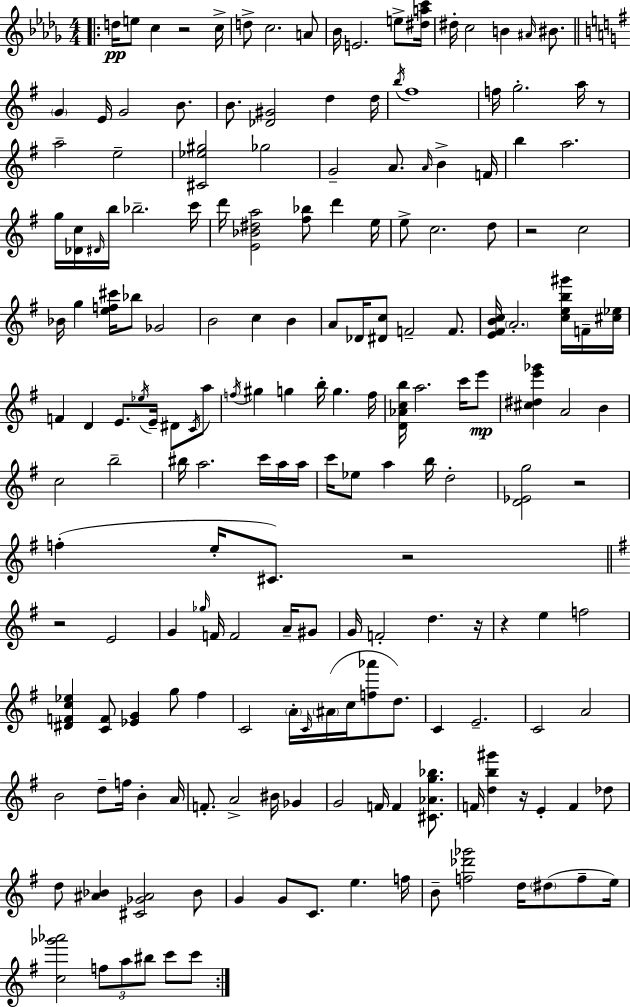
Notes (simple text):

D5/s E5/e C5/q R/h C5/s D5/e C5/h. A4/e Bb4/s E4/h. E5/e [D#5,A5,C6]/s D#5/s C5/h B4/q {A#4/s} B#4/e. G4/q E4/s G4/h B4/e. B4/e. [Db4,G#4]/h D5/q D5/s {B5/s} F#5/w F5/s G5/h. A5/s R/e A5/h E5/h [C#4,Eb5,G#5]/h Gb5/h G4/h A4/e. {A4/s} B4/q F4/s B5/q A5/h. G5/s [Db4,C5]/s {D#4/s} B5/s Bb5/h. C6/s D6/s [E4,Bb4,D#5,A5]/h [F#5,Bb5]/e D6/q E5/s E5/e C5/h. D5/e R/h C5/h Bb4/s G5/q [E5,F5,C#6]/s Bb5/e Gb4/h B4/h C5/q B4/q A4/e Db4/s [D#4,C5]/e F4/h F4/e. [E4,F#4,B4,C5]/s A4/h. [C5,E5,B5,G#6]/s F4/s [C#5,Eb5]/s F4/q D4/q E4/e. {Eb5/s} E4/s D#4/e {C4/s} A5/e {F5/s} G#5/q G5/q B5/s G5/q. F5/s [D4,Ab4,C5,B5]/s A5/h. C6/s E6/e [C#5,D#5,E6,Gb6]/q A4/h B4/q C5/h B5/h B#5/s A5/h. C6/s A5/s A5/s C6/s Eb5/e A5/q B5/s D5/h [D4,Eb4,G5]/h R/h F5/q E5/s C#4/e. R/h R/h E4/h G4/q {Gb5/s} F4/s F4/h A4/s G#4/e G4/s F4/h D5/q. R/s R/q E5/q F5/h [D#4,F4,C5,Eb5]/q [C4,F4]/e [Eb4,G4]/q G5/e F#5/q C4/h A4/s {C4/s} A#4/s C5/s [F5,Ab6]/e D5/e. C4/q E4/h. C4/h A4/h B4/h D5/e F5/s B4/q A4/s F4/e. A4/h B#4/s Gb4/q G4/h F4/s F4/q [C#4,Ab4,G5,Bb5]/e. F4/s [D5,B5,G#6]/q R/s E4/q F4/q Db5/e D5/e [A#4,Bb4]/q [C#4,Gb4,A#4]/h Bb4/e G4/q G4/e C4/e. E5/q. F5/s B4/e [F5,Db6,Gb6]/h D5/s D#5/e F5/e E5/s [C5,Gb6,Ab6]/h 3(F5/e A5/e B#5/e) C6/e C6/e